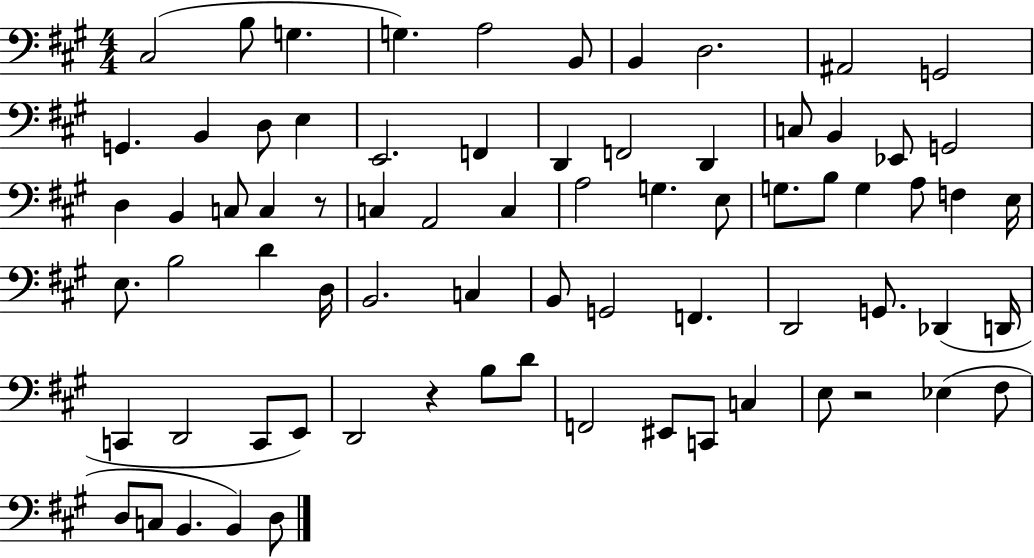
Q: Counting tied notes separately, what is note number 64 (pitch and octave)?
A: E3